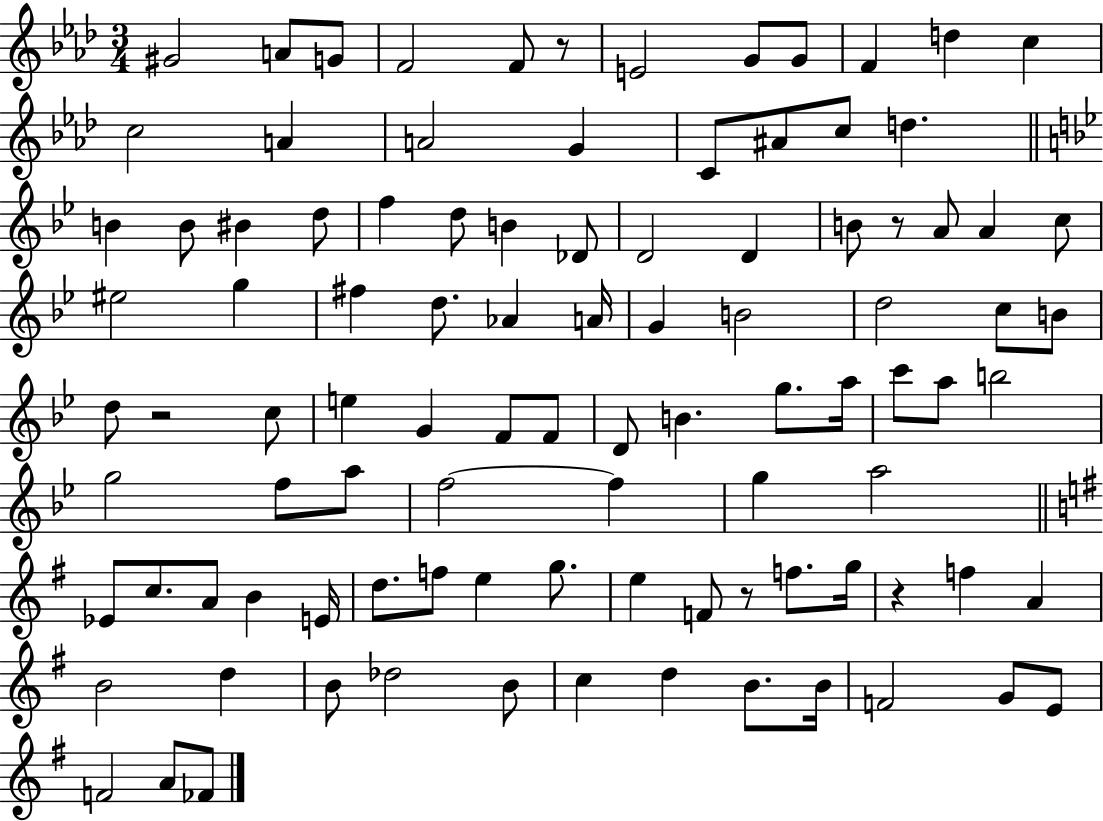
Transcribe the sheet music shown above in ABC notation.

X:1
T:
M:3/4
L:1/8
K:Ab
^G4 =A =G | F4 F z | =E4 G G | F2 =d2 c2 |
c4 =A2 | =A4 G2 | C ^A c =d3 ||
K:Gm
=B2 =B ^B2 d | f2 d =B2 _D | D4 D2 | =B z A A2 c |
^e4 g2 | ^f2 d3/2 _A2 =A/2 | G2 =B4 | d4 c =B |
d z4 c | =e2 G2 F F | D =B3 g3/2 a/2 | c' a =b4 |
g4 f a | f4- f2 | g2 a4 ||
K:G
_E c3/2 A B2 =E/2 | d3/2 =f e2 g3/2 | e2 =F z =f3/2 g/2 | z2 =f2 A2 |
B4 d2 | B _d4 B | c2 d2 B3/2 B/2 | =F4 G E |
=F4 A _F |]